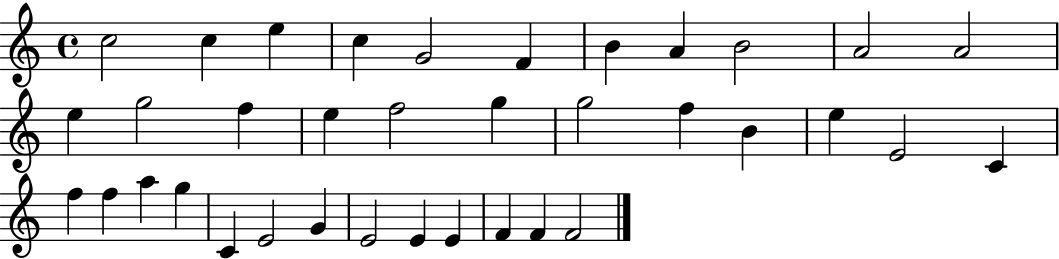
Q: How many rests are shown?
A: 0